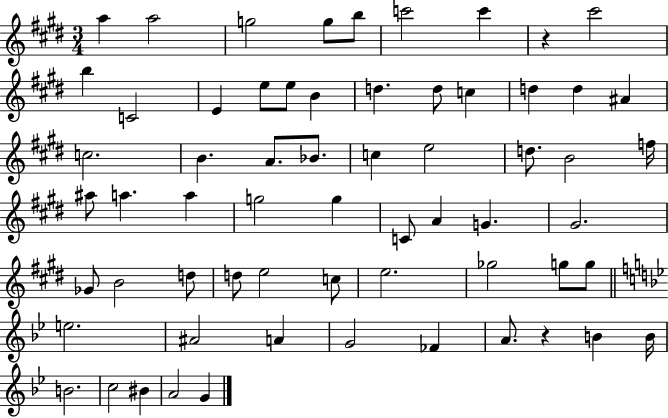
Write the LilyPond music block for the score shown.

{
  \clef treble
  \numericTimeSignature
  \time 3/4
  \key e \major
  a''4 a''2 | g''2 g''8 b''8 | c'''2 c'''4 | r4 cis'''2 | \break b''4 c'2 | e'4 e''8 e''8 b'4 | d''4. d''8 c''4 | d''4 d''4 ais'4 | \break c''2. | b'4. a'8. bes'8. | c''4 e''2 | d''8. b'2 f''16 | \break ais''8 a''4. a''4 | g''2 g''4 | c'8 a'4 g'4. | gis'2. | \break ges'8 b'2 d''8 | d''8 e''2 c''8 | e''2. | ges''2 g''8 g''8 | \break \bar "||" \break \key bes \major e''2. | ais'2 a'4 | g'2 fes'4 | a'8. r4 b'4 b'16 | \break b'2. | c''2 bis'4 | a'2 g'4 | \bar "|."
}